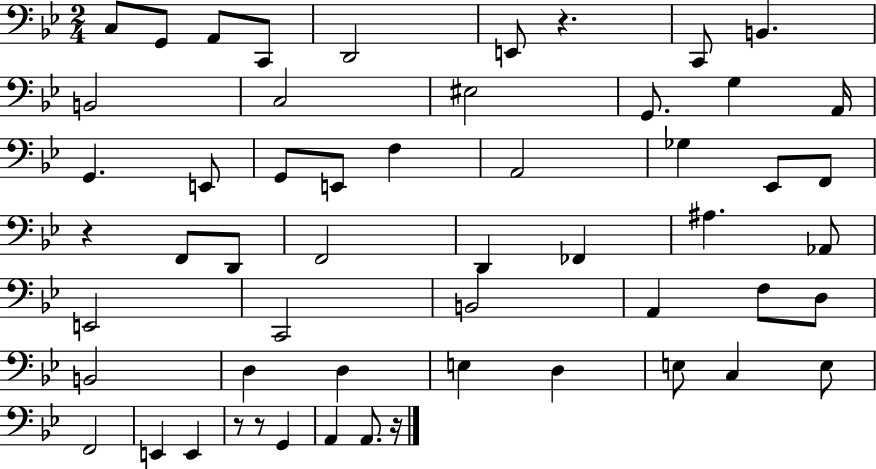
X:1
T:
M:2/4
L:1/8
K:Bb clef=bass
C, G,, A,, C,, | D,,4 | =E,, z3 | C,, =B,,3 |
=B,,4 | C,4 | ^E,4 | G,,3/2 G,2 A,,/2 |
G,,3 =E,, | G,, =E,, F,2 | A,,4 | _G,2 E,, F,, |
z2 F,, D,, | F,,4 | D,,2 _F,,2 | ^A,3 _A,, |
=E,,4 | C,,4 | =B,,4 | A,,2 F, D, |
=B,,4 | D,2 D,2 | =E,2 D,2 | =E, C,2 =E, |
F,,4 | =E,,2 =E,,2 | z z G,,2 | A,,2 A,,3/2 z/2 |]